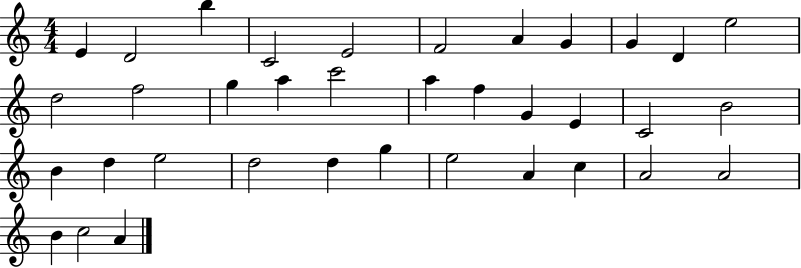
{
  \clef treble
  \numericTimeSignature
  \time 4/4
  \key c \major
  e'4 d'2 b''4 | c'2 e'2 | f'2 a'4 g'4 | g'4 d'4 e''2 | \break d''2 f''2 | g''4 a''4 c'''2 | a''4 f''4 g'4 e'4 | c'2 b'2 | \break b'4 d''4 e''2 | d''2 d''4 g''4 | e''2 a'4 c''4 | a'2 a'2 | \break b'4 c''2 a'4 | \bar "|."
}